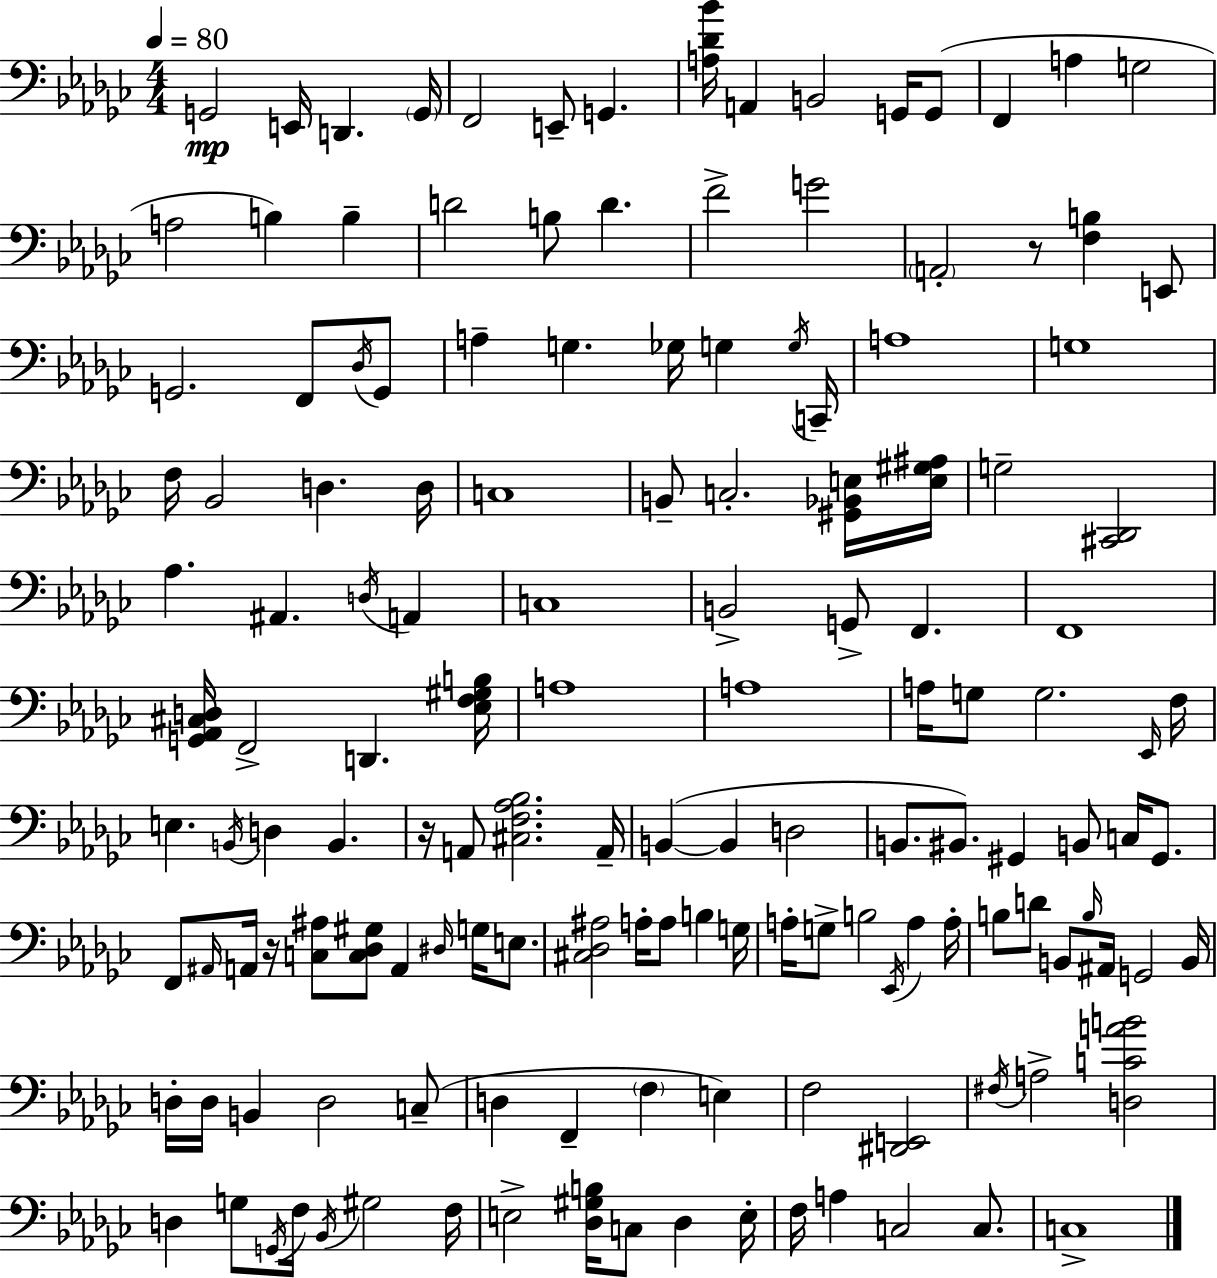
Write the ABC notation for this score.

X:1
T:
M:4/4
L:1/8
Q:1/4=80
K:Ebm clef=bass
!mp!=G,,4 =E,,/2 =D,,3 =G,,/2 | F,,4 !tenuto!=E,, =G,,3 | [=A,DB]/2 =A,,2 =B,,4 =G,,/2 (=G,, | F,,2 =A,2 =G,4 |
=A,4 =B,2) !tenuto!=B,2 | =D4 =B, =D3 | !accent!F4 =G4 | .=A,,4 z [F,=B,]2 =E,, |
=G,,6 F,, {/D,/2} =G,, | !tenuto!=A,2 =G,3 _G,/2 =G,2 {/=G,/2} !tenuto!=C,,/2 | =A,8 | =G,8 |
F,/2 B,,4 =D,3 =D,/2 | =C,8 | !tenuto!=B,, .=C,6 [^G,,_B,,=E,]/2 [=E,^G,^A,]/2 | !tenuto!=G,4 [^C,,D,,]4 |
A,3 ^A,,3 {/=D,/2} =A,,2 | =C,8 | !accent!=B,,4 !accent!=G,, F,,3 | F,,8 |
[=G,,A,,^C,=D,]/2 !accent!F,,4 =D,,3 [E,F,^G,=B,]/2 | =A,8 | =A,8 | =A,/2 =G, =G,6 {E,,/2} F,/2 |
=E,3 {/=B,,/2} =D,2 =B,,3 | z/2 =A,, [^C,F,_A,B,]6 !tenuto!=A,,/2 | (=B,,2- =B,,2 =D,4 | =B,,3/2 ^B,,3/2) ^G,,2 =B,, =C,/2 ^G,,3/2 |
F,, {^A,,/2} =A,,/2 z/2 [=C,^A,] [=C,D,^G,] =A,,2 {^D,/2} =G,/2 =E,3/2 | [^C,D,^A,]4 .=A,/2 =A, =B,2 =G,/2 | .=A,/2 !accent!=G, =B,4 {/E,,/2} =A,2 .=A,/2 | =B, =D =B,, {=B,/2} ^A,,/2 =G,,4 =B,,/2 |
.=D,/2 =D,/2 =B,,2 =D,4 (!tenuto!=C, | =D,2 !tenuto!F,,2 F,2 =E,2) | F,4 [^D,,=E,,]4 | {/^F,/2} !accent!=A,4 [=D,=C=A=B]4 |
=D,2 =G, {/=G,,/2} F,/2 {/B,,/2} ^G,4 F,/2 | !accent!=E,4 [D,^G,=B,]/2 =C, D,2 .=E,/2 | F,/2 =A,2 =C,4 =C,3/2 | !accent!=C,8 |]